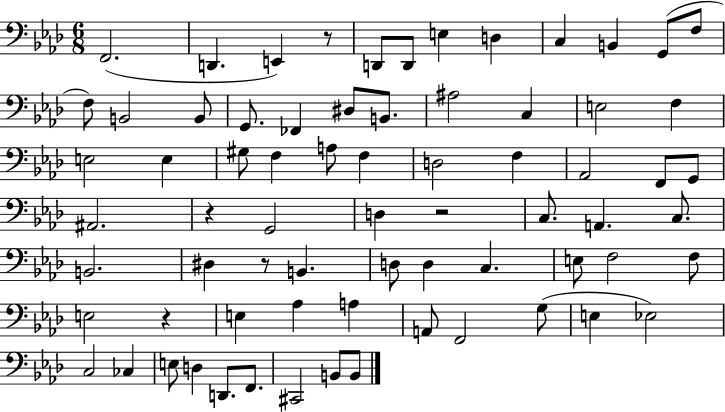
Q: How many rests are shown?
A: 5